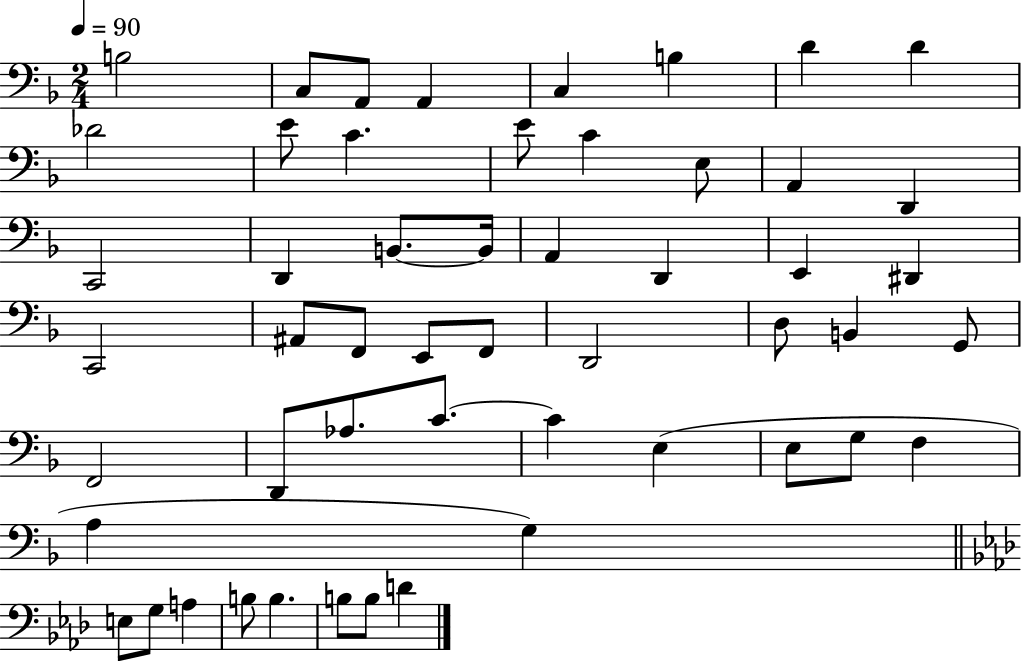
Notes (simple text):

B3/h C3/e A2/e A2/q C3/q B3/q D4/q D4/q Db4/h E4/e C4/q. E4/e C4/q E3/e A2/q D2/q C2/h D2/q B2/e. B2/s A2/q D2/q E2/q D#2/q C2/h A#2/e F2/e E2/e F2/e D2/h D3/e B2/q G2/e F2/h D2/e Ab3/e. C4/e. C4/q E3/q E3/e G3/e F3/q A3/q G3/q E3/e G3/e A3/q B3/e B3/q. B3/e B3/e D4/q